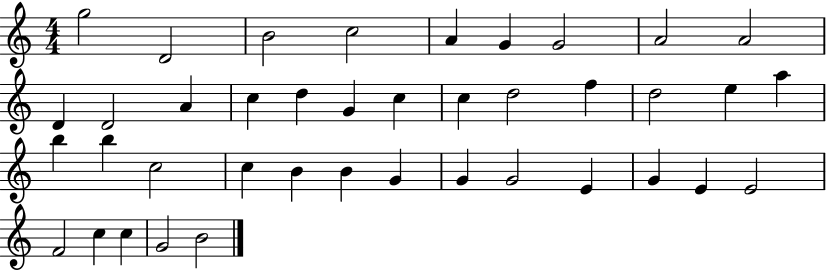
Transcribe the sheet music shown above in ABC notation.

X:1
T:
M:4/4
L:1/8
K:C
g4 D4 | B4 c4 | A2 G2 G4 | A4 A4 |
D2 D4 A2 | c2 d2 G2 c2 | c2 d4 f2 | d4 e2 a2 |
b2 b2 c4 | c2 B2 B2 G2 | G2 G4 E2 | G2 E2 E4 |
F4 c2 c2 | G4 B4 |]